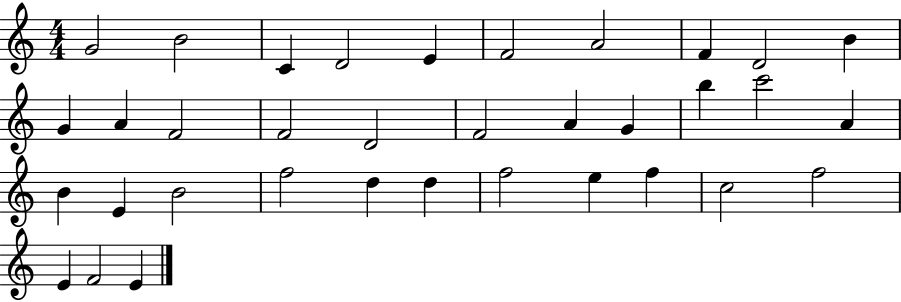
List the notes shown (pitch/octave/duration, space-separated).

G4/h B4/h C4/q D4/h E4/q F4/h A4/h F4/q D4/h B4/q G4/q A4/q F4/h F4/h D4/h F4/h A4/q G4/q B5/q C6/h A4/q B4/q E4/q B4/h F5/h D5/q D5/q F5/h E5/q F5/q C5/h F5/h E4/q F4/h E4/q